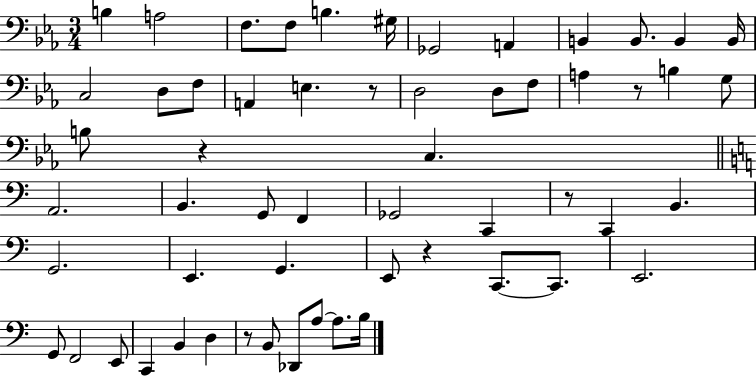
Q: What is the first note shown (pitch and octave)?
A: B3